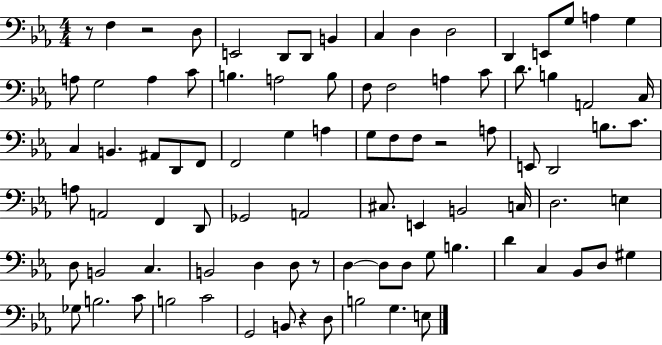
X:1
T:
M:4/4
L:1/8
K:Eb clef=bass
z F,2 z4 D, | =E,,4 D,, D,, =B,,2 | C,2 D,2 D,4 | D,,2 =E,, G, =A,2 G,2 |
=A, G,4 =A,2 C | =B,3 =A,4 =B, | F, F,4 =A,2 C | D3/2 =B,2 =A,,4 C,/2 |
C,2 =B,,3 ^A,, D,, F,, | F,,4 G,2 =A,2 | G, F, F, z4 =A, | =E,, D,,4 =B,3/2 C3/2 |
=A, =A,,4 F,,2 D,, | _G,,4 =A,,4 | ^C,3/2 =E,,2 =B,,4 =C,/2 | D,6 =E,2 |
D, =B,,4 C,3 | =B,,4 D,2 D, z | D,2- D, D, G, =B,3 | D2 C,2 B,, D, ^G,2 |
_G, =B,6 C | =B,4 C4 | G,,4 =B,, z2 D, | =B,4 G,3 =E, |]